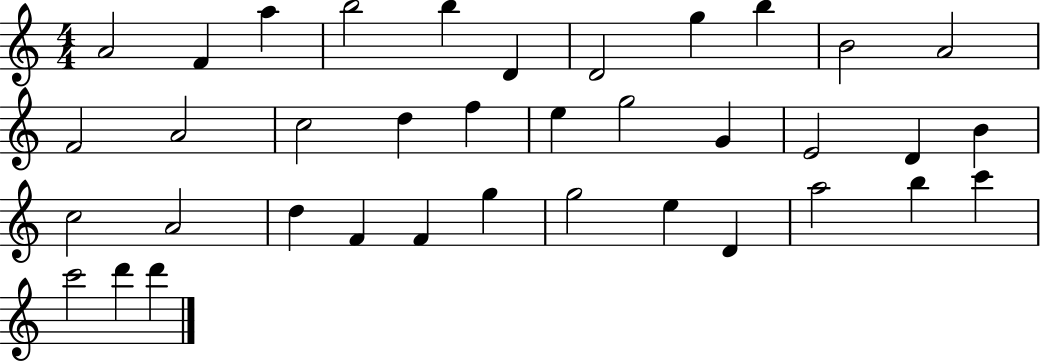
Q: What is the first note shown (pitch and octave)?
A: A4